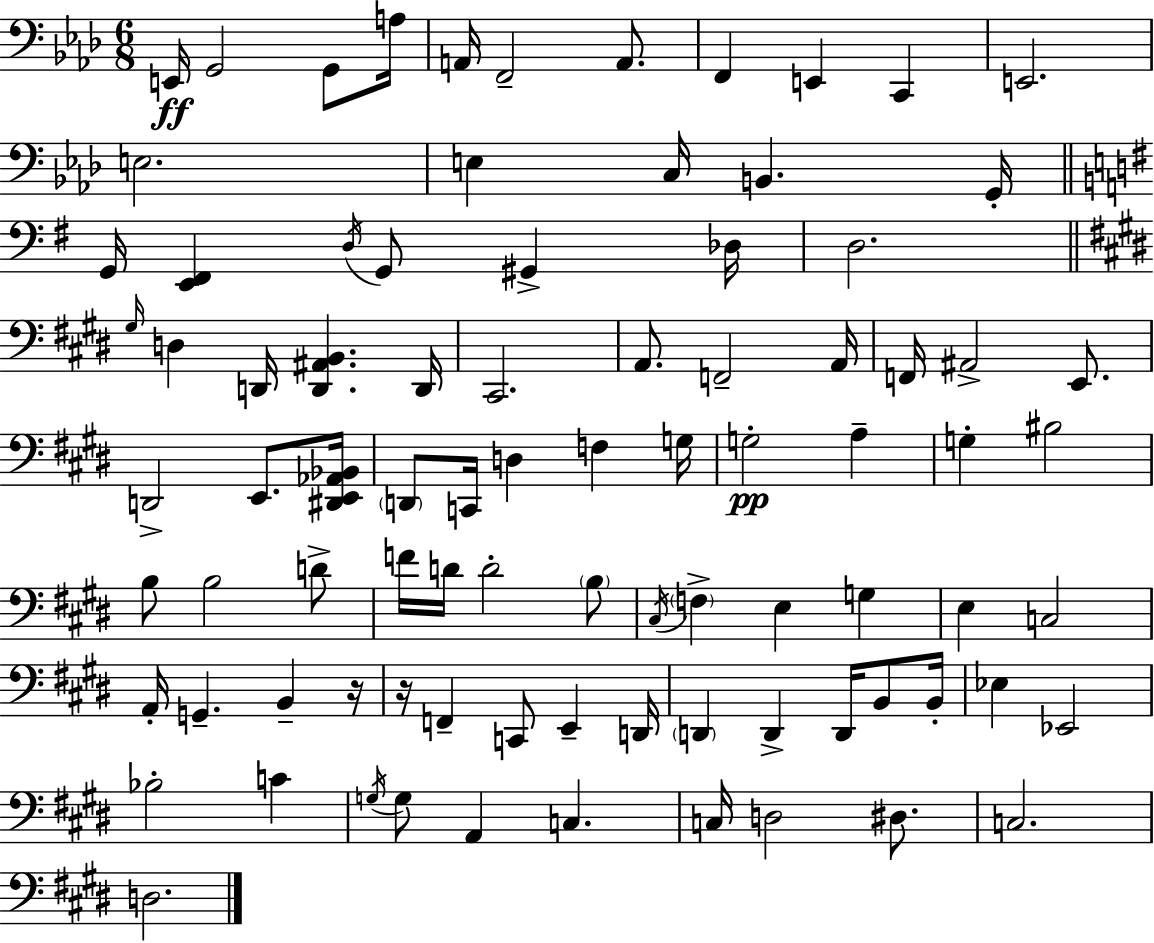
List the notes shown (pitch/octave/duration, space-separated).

E2/s G2/h G2/e A3/s A2/s F2/h A2/e. F2/q E2/q C2/q E2/h. E3/h. E3/q C3/s B2/q. G2/s G2/s [E2,F#2]/q {D3/s} G2/e G#2/q Db3/s D3/h. {G#3/s} D3/q D2/s [D2,A#2,B2]/q. D2/s C#2/h. A2/e. F2/h A2/s F2/s A#2/h E2/e. D2/h E2/e. [D#2,E2,Ab2,Bb2]/s D2/e C2/s D3/q F3/q G3/s G3/h A3/q G3/q B#3/h B3/e B3/h D4/e F4/s D4/s D4/h B3/e {C#3/s} F3/q E3/q G3/q E3/q C3/h A2/s G2/q. B2/q R/s R/s F2/q C2/e E2/q D2/s D2/q D2/q D2/s B2/e B2/s Eb3/q Eb2/h Bb3/h C4/q {G3/s} G3/e A2/q C3/q. C3/s D3/h D#3/e. C3/h. D3/h.